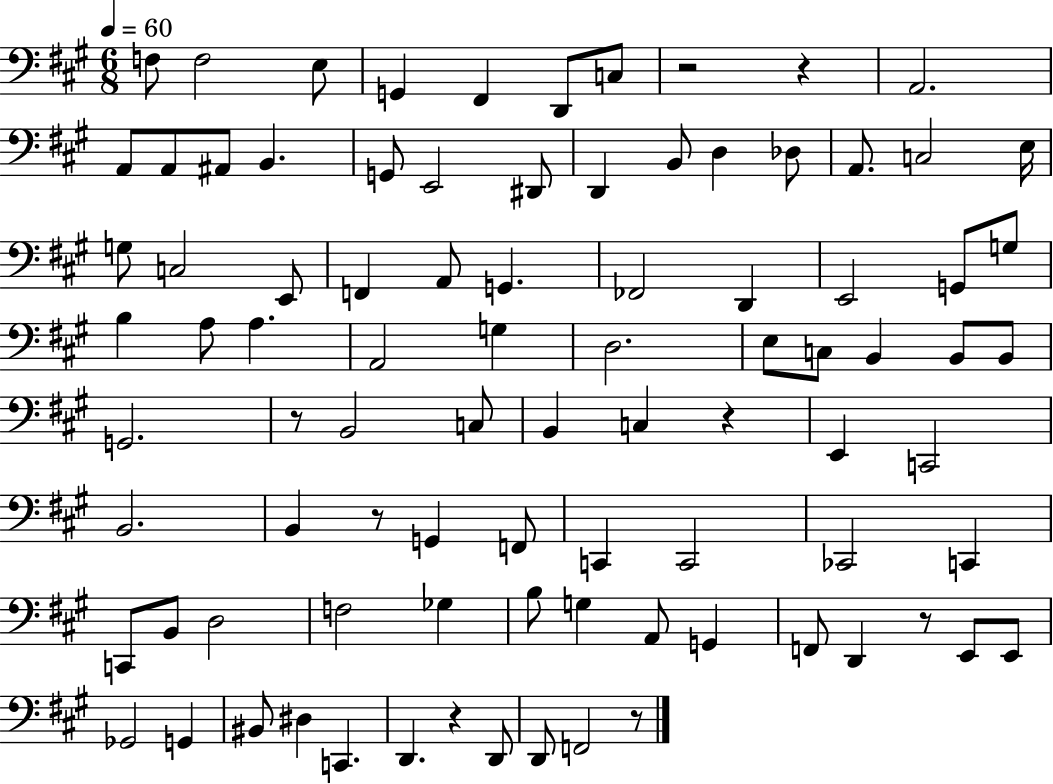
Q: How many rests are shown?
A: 8